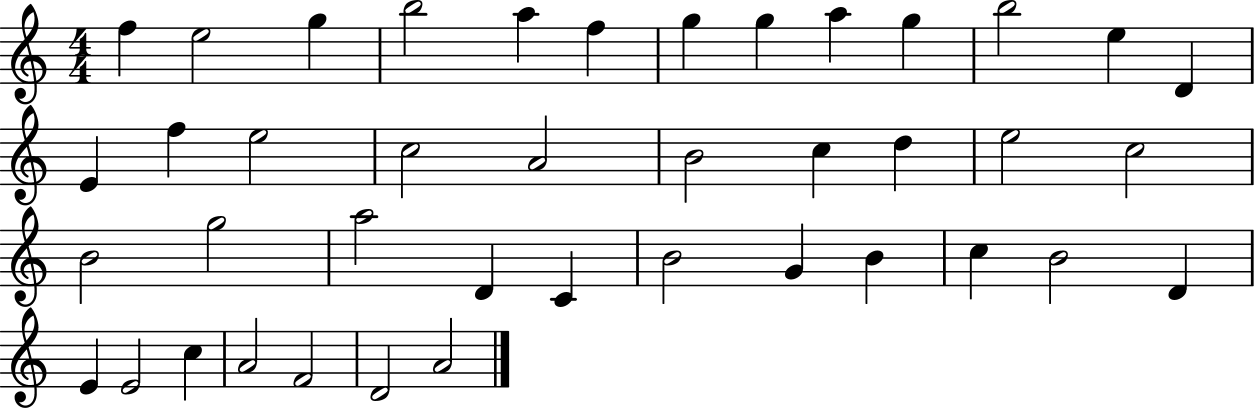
X:1
T:
M:4/4
L:1/8
K:C
f2 e4 g2 | b4 a2 f2 | g2 g2 a2 g2 | b4 e2 D2 |
E2 f2 e4 | c4 A4 | B4 c2 d2 | e4 c4 |
B4 g4 | a4 D2 C2 | B4 G2 B2 | c2 B4 D2 |
E2 E4 c2 | A4 F4 | D4 A4 |]